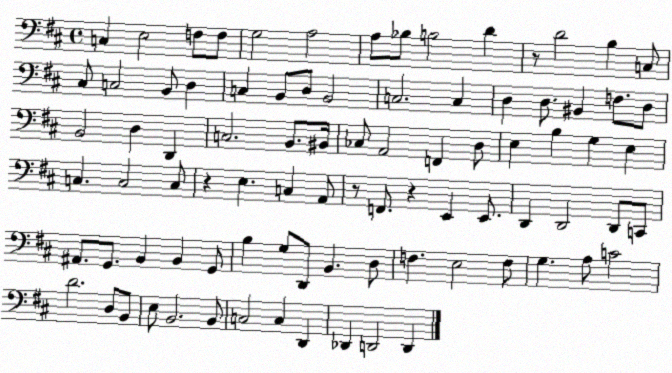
X:1
T:
M:C
L:1/8
K:D clef=bass
=C,2 E,4 =F, =F, | G,4 A,4 | A, _B, =B,4 D2 | z D4 B,2 =C, |
C, =C,4 B,, D,2 | =C,2 B,, D, B,,4 | =C,6 =C,2 | D,2 D,3/2 ^B,,2 =F,3/2 D, |
B,,4 D,2 D,,2 | =C,6 B,,3/2 ^B,,/2 | _C, A,,4 =F,,2 D, | E,2 B,2 G,2 E,2 |
=C,3 =C,4 =C, | z2 E,3 =C,2 A,, | z =F,,3/2 z2 E,,2 E,,3/2 | D,,2 D,,4 D,, =C,, |
^A,,3/2 G,,3/2 B,,2 B,,2 G,, | B,2 G, D,, B,,3 D, | =F,3 E,4 =F, | G,3 A, =C4 |
D6 D, B,, | E, B,,6 B,, | =C,4 =C,2 D,,2 | _D,,2 =D,,4 =D,,2 |]